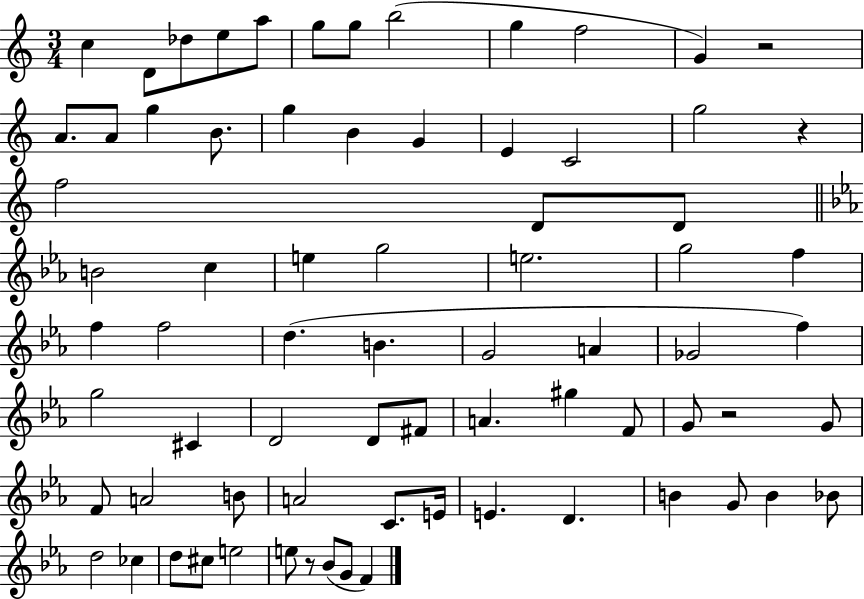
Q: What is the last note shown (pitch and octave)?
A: F4